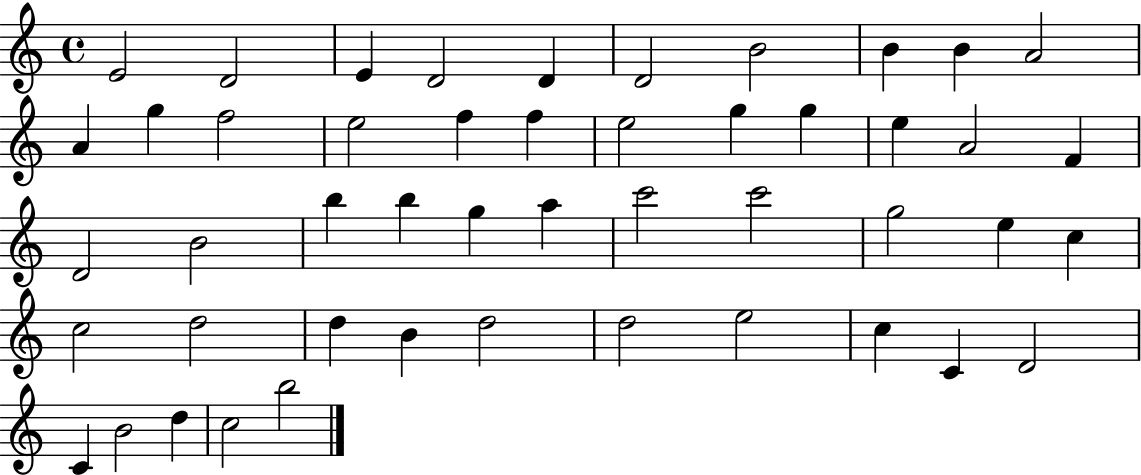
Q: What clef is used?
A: treble